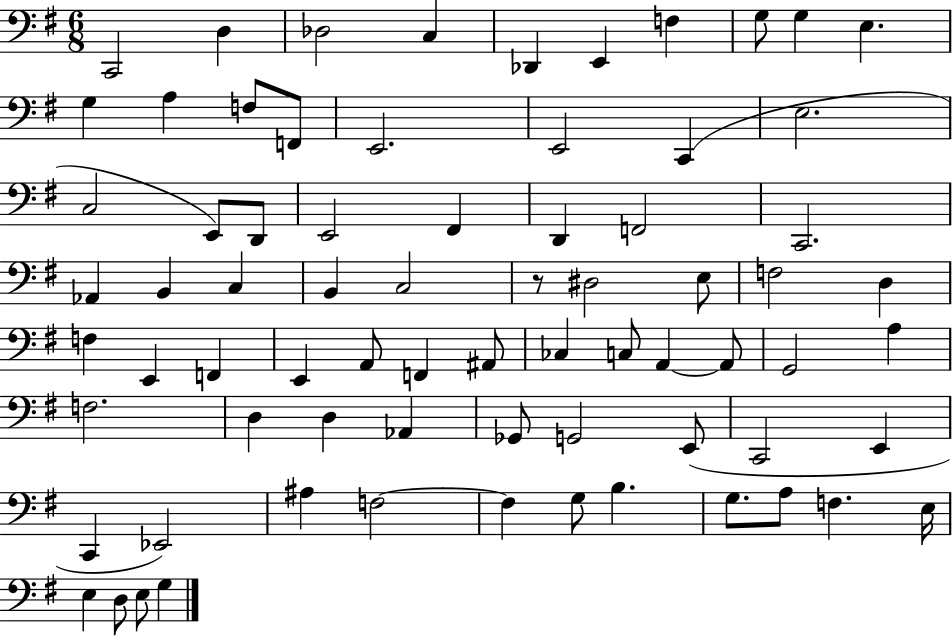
C2/h D3/q Db3/h C3/q Db2/q E2/q F3/q G3/e G3/q E3/q. G3/q A3/q F3/e F2/e E2/h. E2/h C2/q E3/h. C3/h E2/e D2/e E2/h F#2/q D2/q F2/h C2/h. Ab2/q B2/q C3/q B2/q C3/h R/e D#3/h E3/e F3/h D3/q F3/q E2/q F2/q E2/q A2/e F2/q A#2/e Cb3/q C3/e A2/q A2/e G2/h A3/q F3/h. D3/q D3/q Ab2/q Gb2/e G2/h E2/e C2/h E2/q C2/q Eb2/h A#3/q F3/h F3/q G3/e B3/q. G3/e. A3/e F3/q. E3/s E3/q D3/e E3/e G3/q